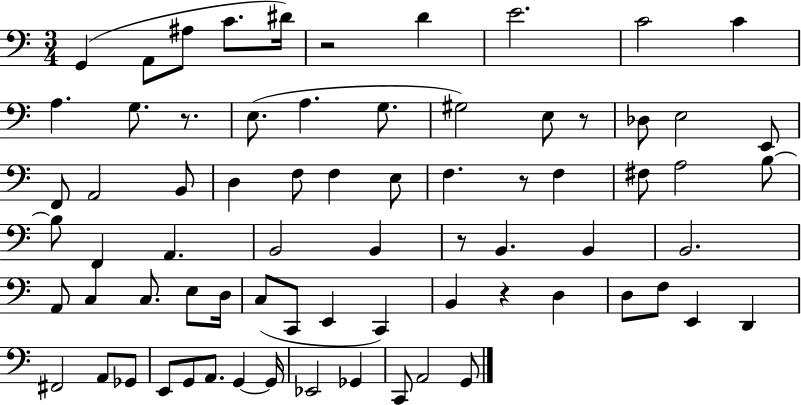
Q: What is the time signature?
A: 3/4